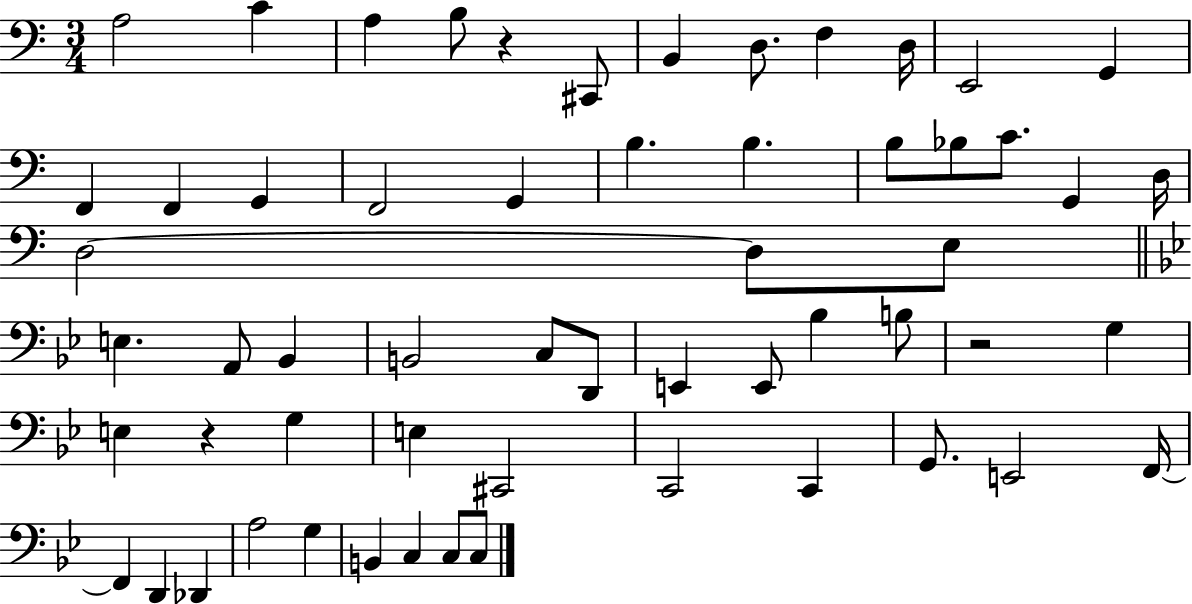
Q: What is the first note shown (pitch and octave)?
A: A3